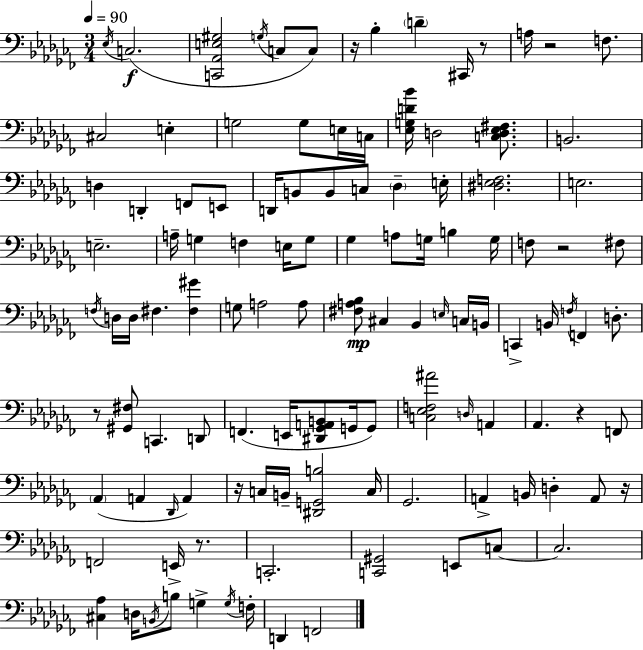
{
  \clef bass
  \numericTimeSignature
  \time 3/4
  \key aes \minor
  \tempo 4 = 90
  \acciaccatura { ees16 }(\f c2. | <c, aes, e gis>2 \acciaccatura { g16 } c8 c8) | r16 bes4-. \parenthesize d'4-- cis,16 r8 | a16 r2 f8. | \break cis2 e4-. | g2 g8 e16 c16 | <ees g d' bes'>16 d2 <c d ees fis>8. | b,2. | \break d4 d,4-. f,8 e,8 | d,16 b,8 b,8 c8 \parenthesize des4-- e16-. | <dis ees f>2. | e2. | \break e2.-- | a16-- g4 f4 e16 g8 | ges4 a8 g16 b4 g16 | f8 r2 fis8 | \break \acciaccatura { f16 } d16 d16 fis4. <fis gis'>4 | g8 a2 a8 | <fis a bes>8\mp cis4 bes,4 \grace { e16 } c16 b,16 | c,4-> b,16 \acciaccatura { f16 } f,4 d8.-. | \break r8 <gis, fis>8 c,4. d,8 | f,4.( e,16 <dis, ges, a, b,>8 g,16 g,8) | <c ees f ais'>2 \grace { d16 } a,4 | aes,4. r4 f,8 | \break \parenthesize aes,4( a,4 \grace { des,16 } a,4) | r16 c16 b,16-- <dis, g, b>2 c16 | ges,2. | a,4-> b,16 d4-. a,8 r16 | \break f,2 e,16-> r8. | c,2.-. | <c, gis,>2 e,8 c8~ | c2. | \break <cis aes>4 d16 \acciaccatura { b,16 } b8 g4-> \acciaccatura { g16 } f16-. | d,4 f,2 | \bar "|."
}